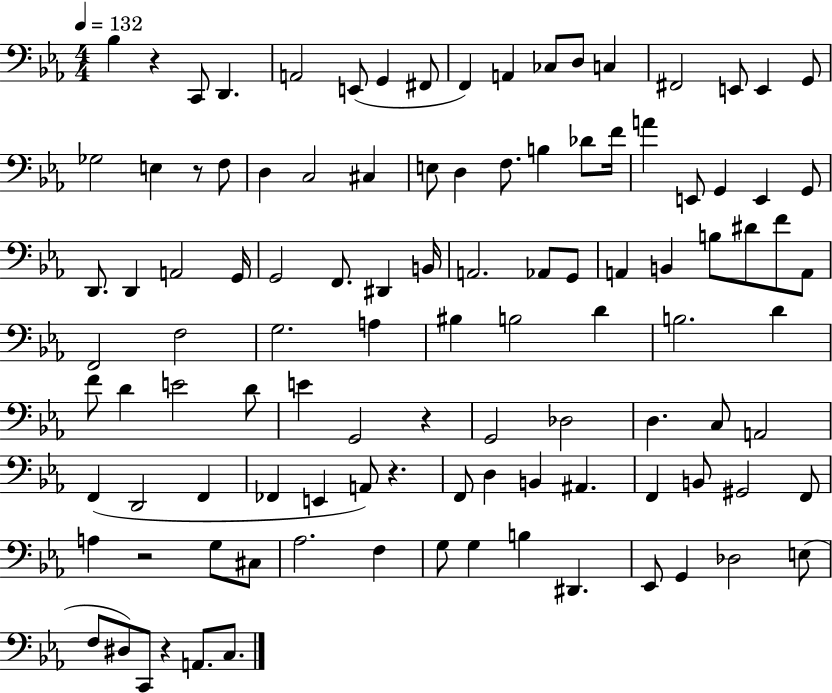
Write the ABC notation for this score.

X:1
T:
M:4/4
L:1/8
Q:1/4=132
K:Eb clef=bass
B,2 z2 C,, D,,3 | =A,,4 (=E,, G,,2 ^F,, | F,,2) =A,,2 _C, D, =C,2 | ^F,,4 =E,, =E,,2 G,, |
_G,4 =E,2 z F, | D,2 C,4 ^C,2 | =E, D,2 F,3/2 =B,2 _D F/2 | =A2 =E,, G,,2 =E,,2 G,, |
D,,3/2 D,,2 =A,,4 G,,/2 | G,,4 F,,3/2 ^D,,2 =B,,/2 | =A,,6 _A,, G,, | =A,,2 =B,,2 =B, ^D F =A,, |
F,,4 F,4 | G,6 =A,2 | ^B,2 =B,4 D2 | =B,6 D2 |
F D2 =E4 D | =E2 G,,4 z2 | G,,4 _D,4 | D,3 C, =A,,4 |
(F,,2 D,,4 F,,2 | _F,,2 =E,,2 =A,,) z3 | F,, D,2 =B,,2 ^A,,3 | F,,2 =B,, ^G,,4 F,, |
=A,2 z4 G, ^C, | A,6 F,2 | G, G,2 =B,2 ^D,,3 | E,, G,,2 _D,4 (=E, |
F, ^D,) C,, z2 =A,,3/2 C,3/2 |]